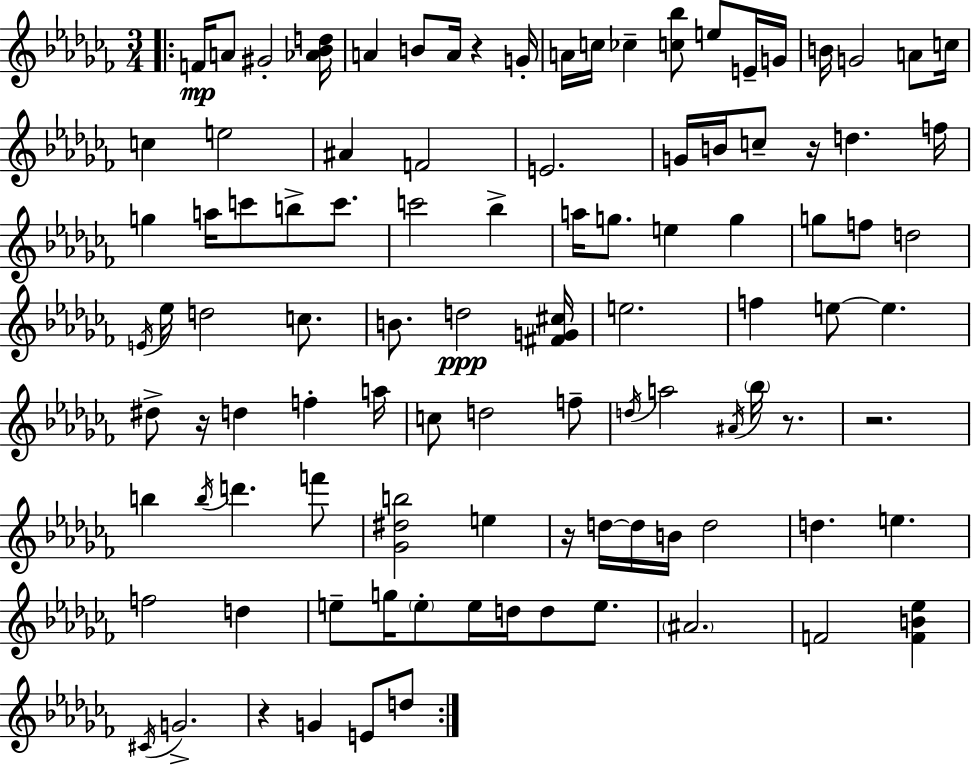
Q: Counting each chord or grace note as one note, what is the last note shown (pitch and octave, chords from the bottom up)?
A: D5